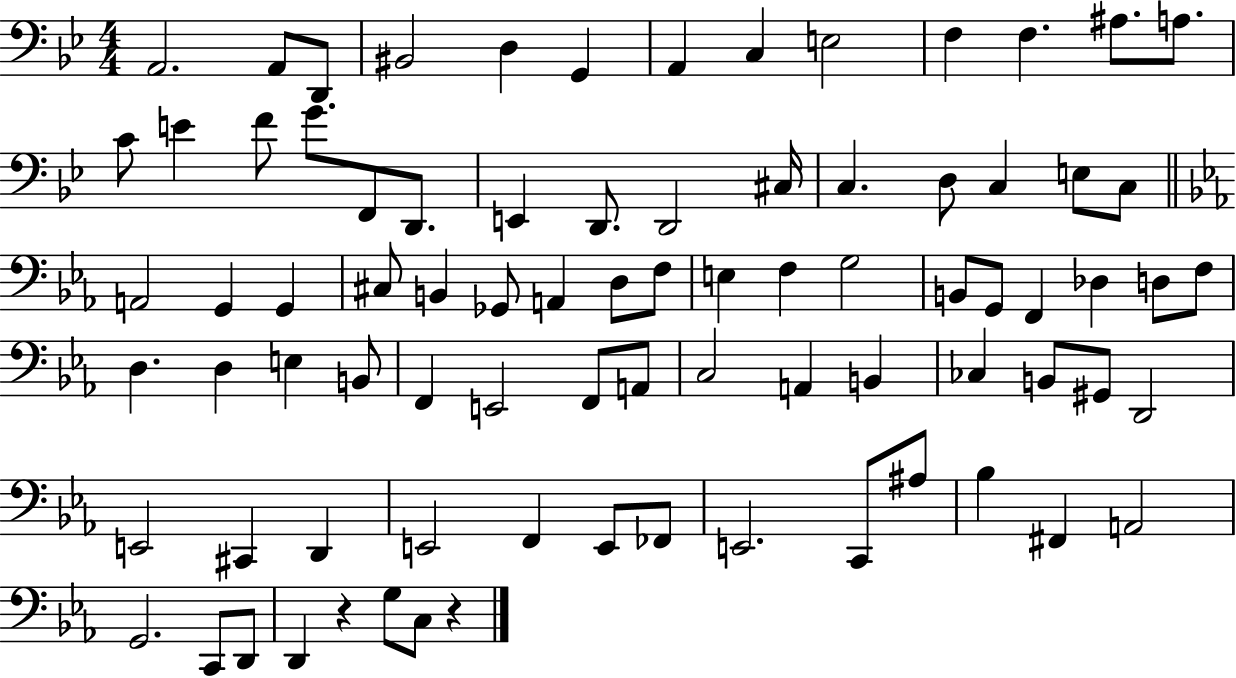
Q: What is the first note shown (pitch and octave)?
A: A2